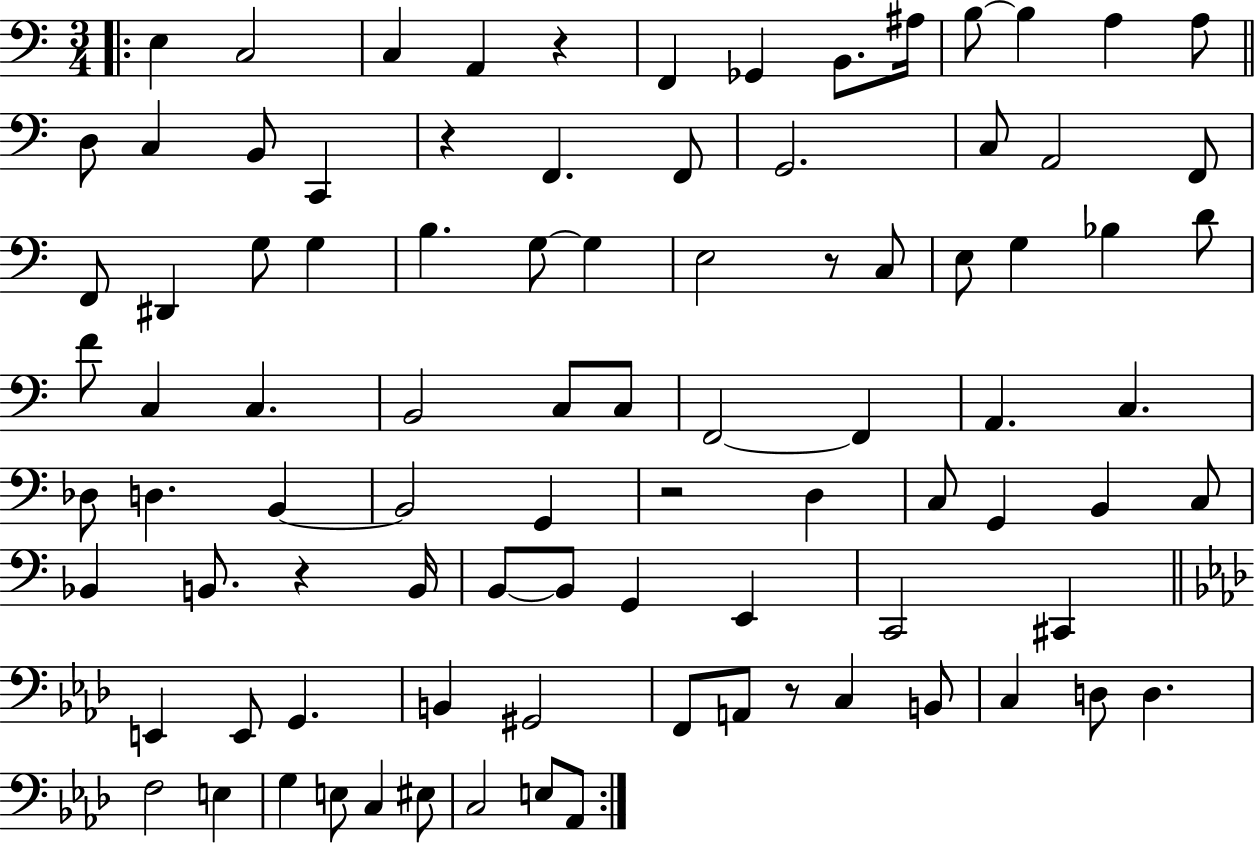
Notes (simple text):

E3/q C3/h C3/q A2/q R/q F2/q Gb2/q B2/e. A#3/s B3/e B3/q A3/q A3/e D3/e C3/q B2/e C2/q R/q F2/q. F2/e G2/h. C3/e A2/h F2/e F2/e D#2/q G3/e G3/q B3/q. G3/e G3/q E3/h R/e C3/e E3/e G3/q Bb3/q D4/e F4/e C3/q C3/q. B2/h C3/e C3/e F2/h F2/q A2/q. C3/q. Db3/e D3/q. B2/q B2/h G2/q R/h D3/q C3/e G2/q B2/q C3/e Bb2/q B2/e. R/q B2/s B2/e B2/e G2/q E2/q C2/h C#2/q E2/q E2/e G2/q. B2/q G#2/h F2/e A2/e R/e C3/q B2/e C3/q D3/e D3/q. F3/h E3/q G3/q E3/e C3/q E#3/e C3/h E3/e Ab2/e